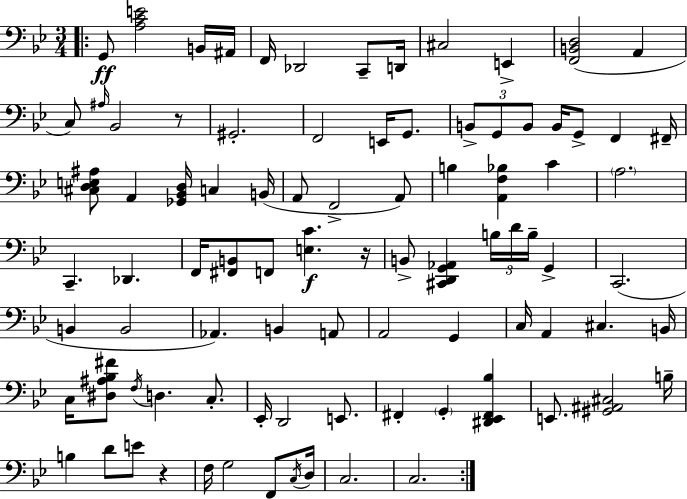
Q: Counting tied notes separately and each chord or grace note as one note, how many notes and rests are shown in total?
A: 89